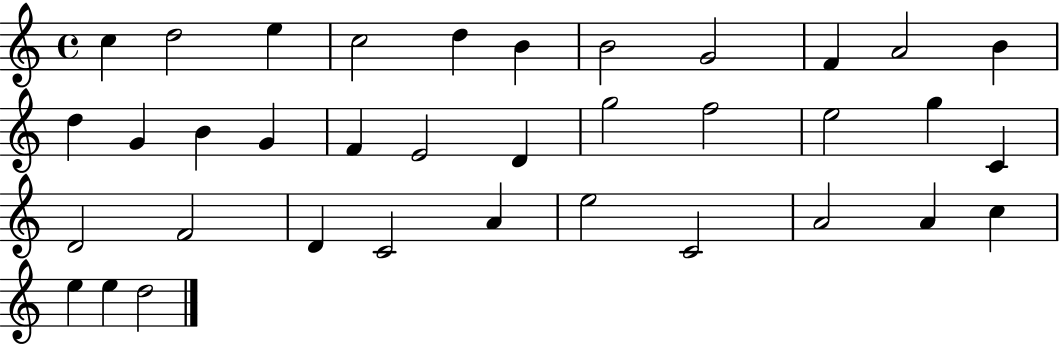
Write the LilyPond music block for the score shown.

{
  \clef treble
  \time 4/4
  \defaultTimeSignature
  \key c \major
  c''4 d''2 e''4 | c''2 d''4 b'4 | b'2 g'2 | f'4 a'2 b'4 | \break d''4 g'4 b'4 g'4 | f'4 e'2 d'4 | g''2 f''2 | e''2 g''4 c'4 | \break d'2 f'2 | d'4 c'2 a'4 | e''2 c'2 | a'2 a'4 c''4 | \break e''4 e''4 d''2 | \bar "|."
}